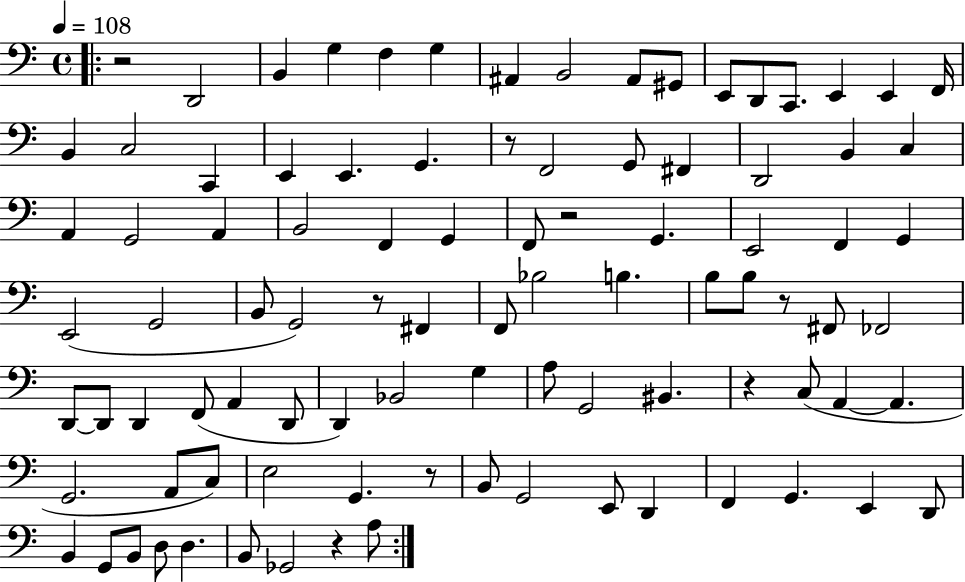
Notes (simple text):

R/h D2/h B2/q G3/q F3/q G3/q A#2/q B2/h A#2/e G#2/e E2/e D2/e C2/e. E2/q E2/q F2/s B2/q C3/h C2/q E2/q E2/q. G2/q. R/e F2/h G2/e F#2/q D2/h B2/q C3/q A2/q G2/h A2/q B2/h F2/q G2/q F2/e R/h G2/q. E2/h F2/q G2/q E2/h G2/h B2/e G2/h R/e F#2/q F2/e Bb3/h B3/q. B3/e B3/e R/e F#2/e Fb2/h D2/e D2/e D2/q F2/e A2/q D2/e D2/q Bb2/h G3/q A3/e G2/h B#2/q. R/q C3/e A2/q A2/q. G2/h. A2/e C3/e E3/h G2/q. R/e B2/e G2/h E2/e D2/q F2/q G2/q. E2/q D2/e B2/q G2/e B2/e D3/e D3/q. B2/e Gb2/h R/q A3/e